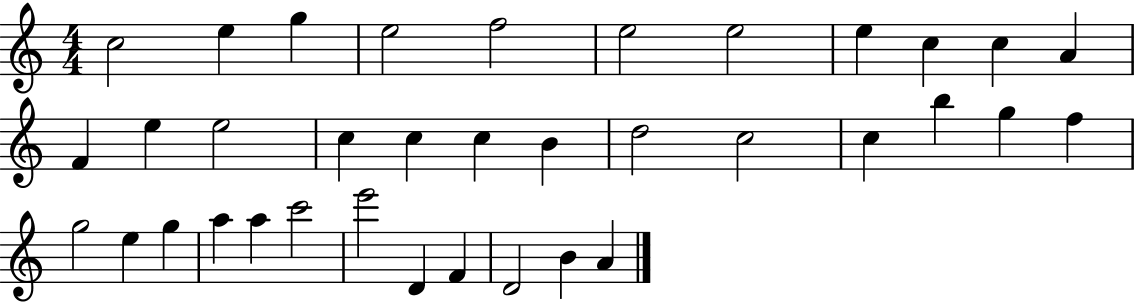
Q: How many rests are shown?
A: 0